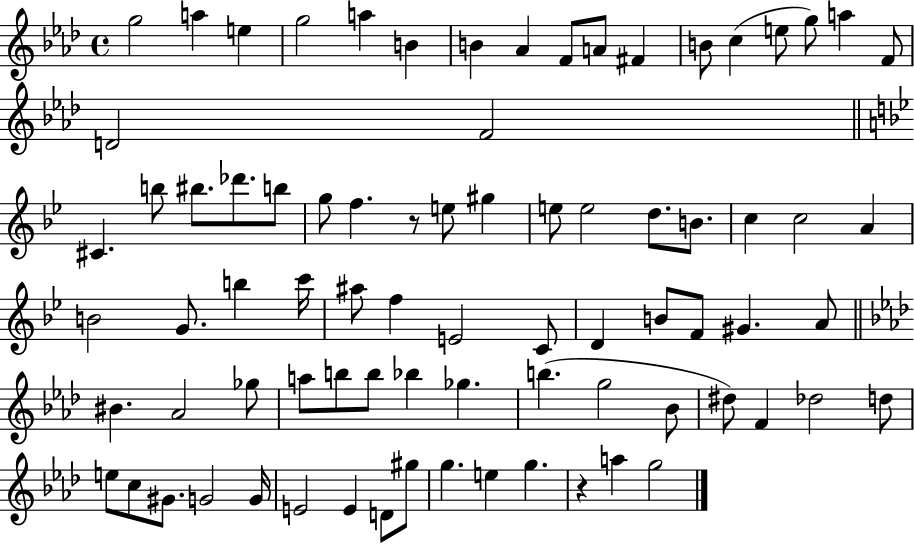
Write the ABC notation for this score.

X:1
T:
M:C
L:1/8
K:Ab
g4 =a2 =e2 | g4 =a2 =B2 | =B2 A2 F =A ^F2 | =B (c2 =e g) =a2 F |
=D4 F4 ||
K:Gm
^C3 =b ^b3/2 _d'3/2 =b | g f3 z =e ^g2 | =e =e4 d3/2 =B3/2 | c2 c4 A2 |
=B4 G3/2 =b2 c'/2 | ^a f2 =E4 C | D2 =B F ^G3 A ||
K:Fm
^B3 A4 _g | =a =b =b _b2 _g3 | (=b3 g4 _B | ^d) F2 _d4 =d |
=e c ^G3/2 =G4 =G/2 | =E4 =E2 =D ^g | g3 =e2 g3 | z2 =a2 g4 |]